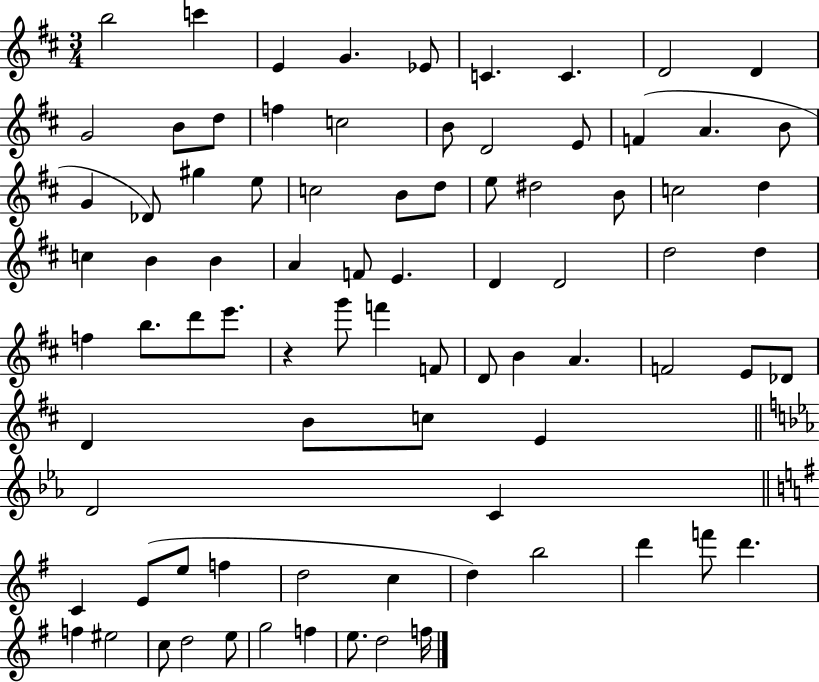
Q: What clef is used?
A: treble